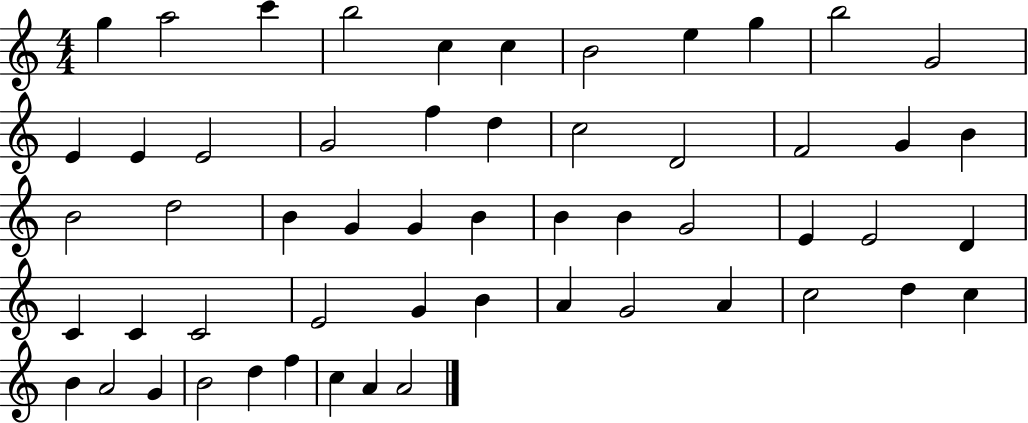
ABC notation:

X:1
T:
M:4/4
L:1/8
K:C
g2 a4 c'2 | b4 c2 c2 | B4 e2 g2 | b4 G4 |
E2 E2 E4 | G4 f2 d2 | c4 D4 | F4 G2 B2 |
B4 d4 | B2 G2 G2 B2 | B2 B2 G4 | E2 E4 D2 |
C2 C2 C4 | E4 G2 B2 | A2 G4 A2 | c4 d2 c2 |
B2 A4 G2 | B4 d2 f2 | c2 A2 A4 |]